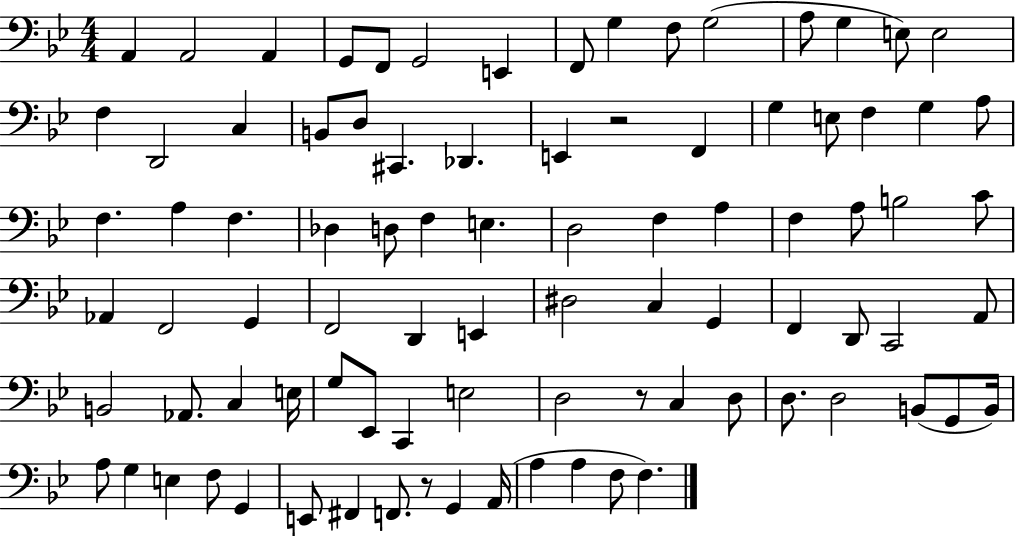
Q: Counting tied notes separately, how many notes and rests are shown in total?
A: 89